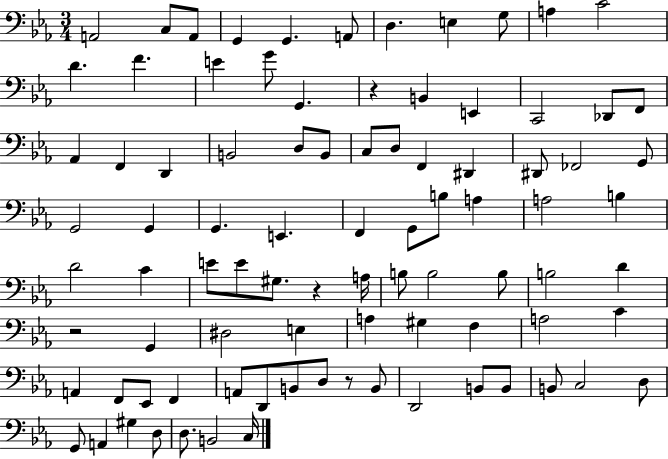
A2/h C3/e A2/e G2/q G2/q. A2/e D3/q. E3/q G3/e A3/q C4/h D4/q. F4/q. E4/q G4/e G2/q. R/q B2/q E2/q C2/h Db2/e F2/e Ab2/q F2/q D2/q B2/h D3/e B2/e C3/e D3/e F2/q D#2/q D#2/e Fb2/h G2/e G2/h G2/q G2/q. E2/q. F2/q G2/e B3/e A3/q A3/h B3/q D4/h C4/q E4/e E4/e G#3/e. R/q A3/s B3/e B3/h B3/e B3/h D4/q R/h G2/q D#3/h E3/q A3/q G#3/q F3/q A3/h C4/q A2/q F2/e Eb2/e F2/q A2/e D2/e B2/e D3/e R/e B2/e D2/h B2/e B2/e B2/e C3/h D3/e G2/e A2/q G#3/q D3/e D3/e. B2/h C3/s